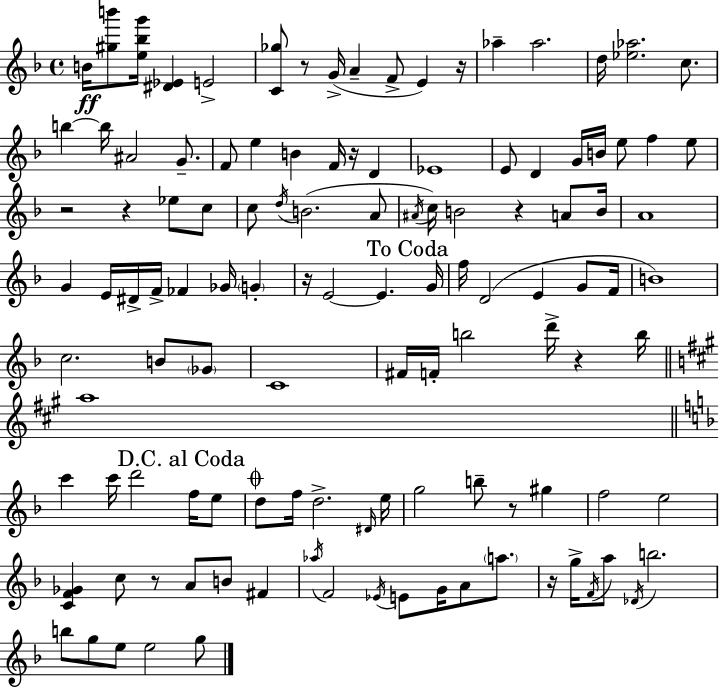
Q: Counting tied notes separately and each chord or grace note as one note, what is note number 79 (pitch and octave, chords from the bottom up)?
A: D#4